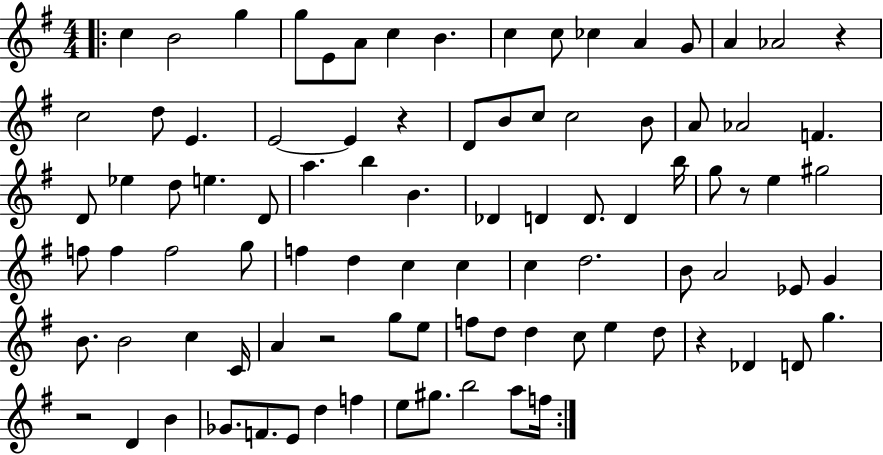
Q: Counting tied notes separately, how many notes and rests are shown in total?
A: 92